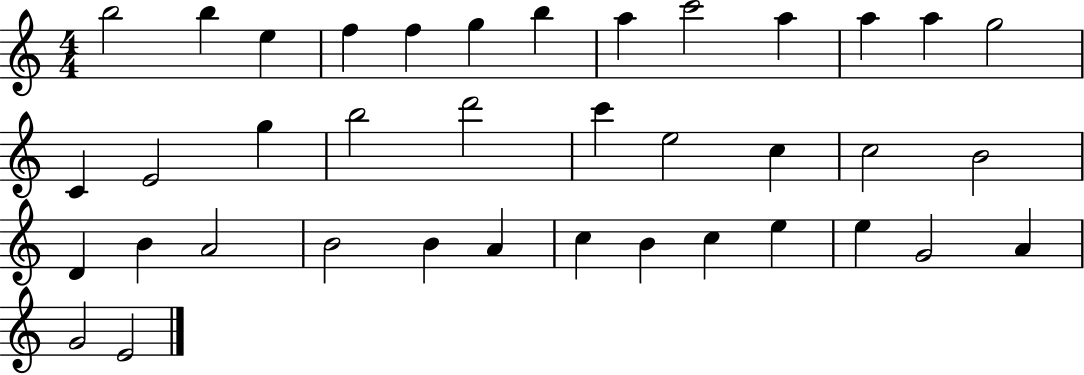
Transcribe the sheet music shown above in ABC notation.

X:1
T:
M:4/4
L:1/8
K:C
b4 b2 e2 | f2 f2 g2 b2 | a2 c'4 a2 | a2 a2 g4 |
C2 E4 g2 | b4 d'4 | c'2 e4 c2 | c4 B4 |
D2 B2 A4 | B4 B2 A2 | c2 B2 c2 e2 | e2 G4 A2 |
G4 E4 |]